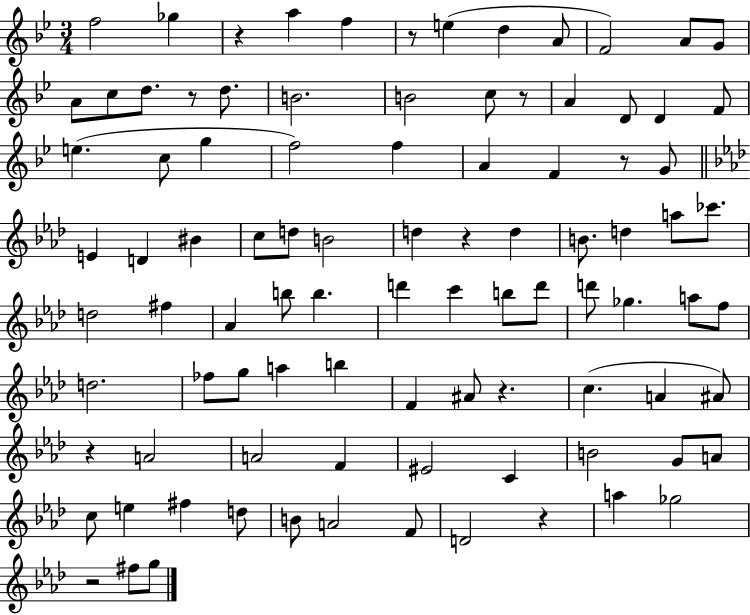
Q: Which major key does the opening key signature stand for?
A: Bb major